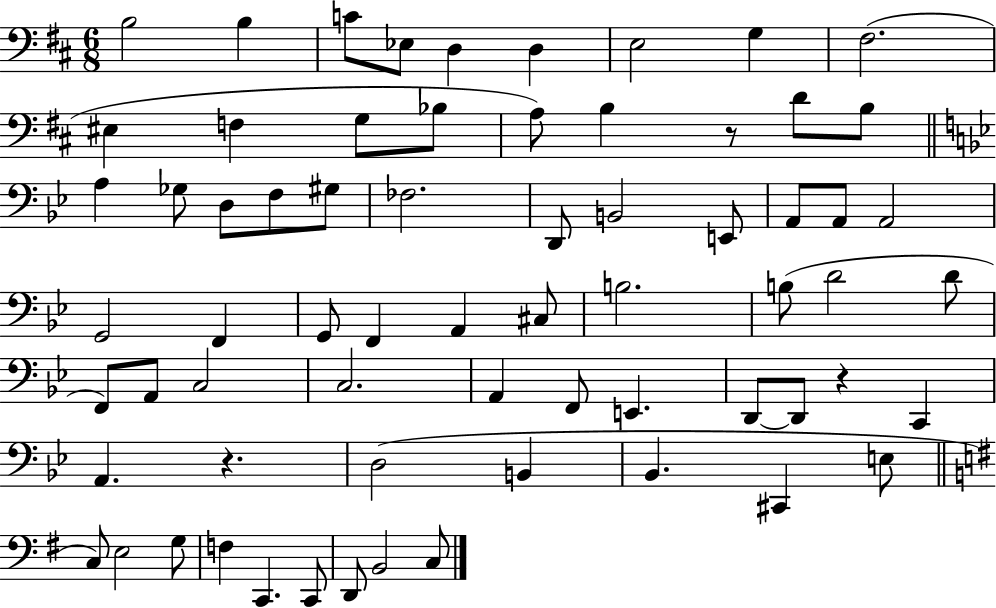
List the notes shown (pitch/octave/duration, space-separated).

B3/h B3/q C4/e Eb3/e D3/q D3/q E3/h G3/q F#3/h. E#3/q F3/q G3/e Bb3/e A3/e B3/q R/e D4/e B3/e A3/q Gb3/e D3/e F3/e G#3/e Fb3/h. D2/e B2/h E2/e A2/e A2/e A2/h G2/h F2/q G2/e F2/q A2/q C#3/e B3/h. B3/e D4/h D4/e F2/e A2/e C3/h C3/h. A2/q F2/e E2/q. D2/e D2/e R/q C2/q A2/q. R/q. D3/h B2/q Bb2/q. C#2/q E3/e C3/e E3/h G3/e F3/q C2/q. C2/e D2/e B2/h C3/e